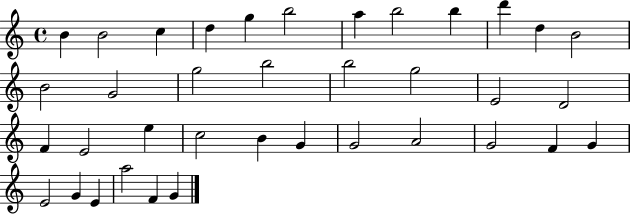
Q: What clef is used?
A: treble